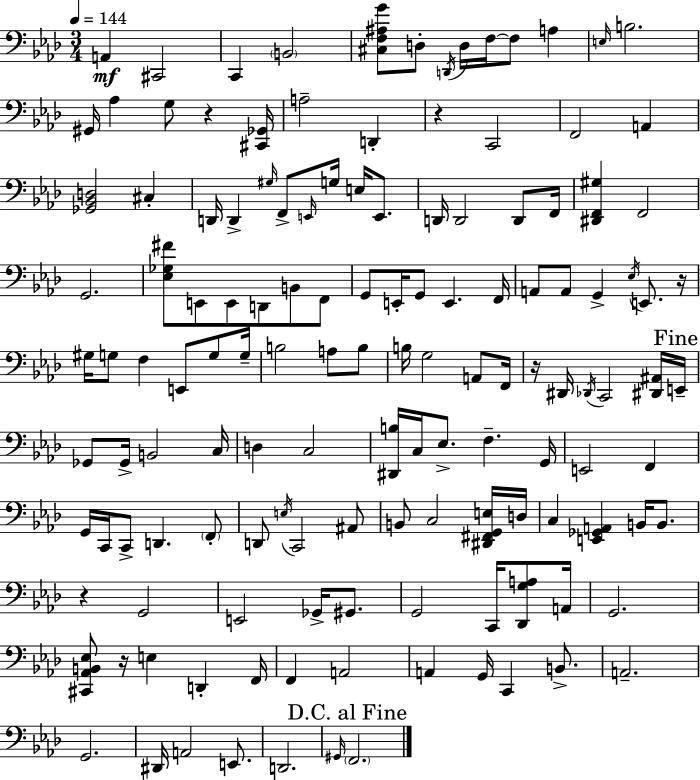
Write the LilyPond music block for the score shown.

{
  \clef bass
  \numericTimeSignature
  \time 3/4
  \key f \minor
  \tempo 4 = 144
  a,4\mf cis,2 | c,4 \parenthesize b,2 | <cis f ais g'>8 d8-. \acciaccatura { d,16 } d16 f16~ f8 a4 | \grace { e16 } b2. | \break gis,16 aes4 g8 r4 <cis, ges,>16 | a2-- d,4-. | r4 c,2 | f,2 a,4 | \break <ges, bes, d>2 cis4-. | d,16 d,4-> \grace { gis16 } f,8-> \grace { e,16 } g16 e16 e,8. | d,16 d,2 d,8 f,16 | <dis, f, gis>4 f,2 | \break g,2. | <ees ges fis'>8 e,8 e,8 d,8 b,8 f,8 | g,8 e,16-. g,8 e,4. f,16 | a,8 a,8 g,4-> \acciaccatura { ees16 } e,8. r16 | \break gis16 g8 f4 e,8 g8 g16-- | b2 a8 b8 | b16 g2 a,8 f,16 | r16 dis,16 \acciaccatura { des,16 } c,2 <dis, ais,>16 e,16-- | \break \once \override Score.RehearsalMark.break-visibility = #begin-of-line-invisible \once \override Score.RehearsalMark.self-alignment-X = #RIGHT \mark "Fine" ges,8 ges,16-> b,2 c16 | d4 c2 | <dis, b>16 c16 ees8.-> f4.-- g,16 | e,2 f,4 | \break g,16 c,16 c,8-> d,4. \parenthesize f,8-. | d,8 \acciaccatura { e16 } c,2 ais,8 | b,8 c2 <dis, fis, g, e>16 d16 | c4 <e, ges, a,>4 b,16 b,8. | \break r4 g,2 | e,2 ges,16-> gis,8. | g,2 c,16 <des, g a>8 a,16 | g,2. | \break <cis, aes, b, ees>8 r16 e4 d,4-. f,16 | f,4 a,2 | a,4 g,16 c,4 b,8.-> | a,2.-- | \break g,2. | dis,16 a,2 e,8. | d,2. | \grace { gis,16 } \parenthesize f,2. | \break \once \override Score.RehearsalMark.break-visibility = #begin-of-line-invisible \once \override Score.RehearsalMark.self-alignment-X = #RIGHT \mark "D.C. al Fine" \bar "|."
}